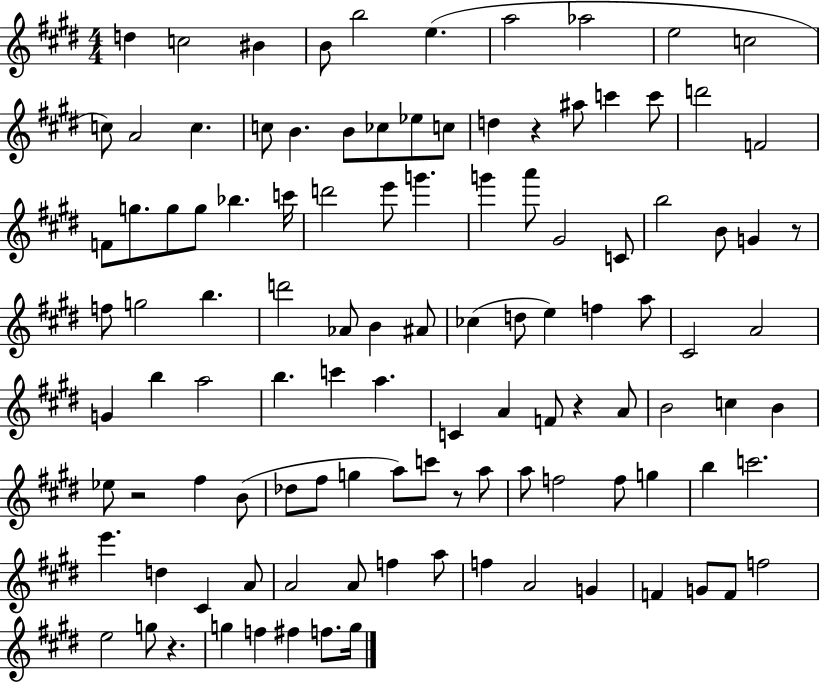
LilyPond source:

{
  \clef treble
  \numericTimeSignature
  \time 4/4
  \key e \major
  d''4 c''2 bis'4 | b'8 b''2 e''4.( | a''2 aes''2 | e''2 c''2 | \break c''8) a'2 c''4. | c''8 b'4. b'8 ces''8 ees''8 c''8 | d''4 r4 ais''8 c'''4 c'''8 | d'''2 f'2 | \break f'8 g''8. g''8 g''8 bes''4. c'''16 | d'''2 e'''8 g'''4. | g'''4 a'''8 gis'2 c'8 | b''2 b'8 g'4 r8 | \break f''8 g''2 b''4. | d'''2 aes'8 b'4 ais'8 | ces''4( d''8 e''4) f''4 a''8 | cis'2 a'2 | \break g'4 b''4 a''2 | b''4. c'''4 a''4. | c'4 a'4 f'8 r4 a'8 | b'2 c''4 b'4 | \break ees''8 r2 fis''4 b'8( | des''8 fis''8 g''4 a''8) c'''8 r8 a''8 | a''8 f''2 f''8 g''4 | b''4 c'''2. | \break e'''4. d''4 cis'4 a'8 | a'2 a'8 f''4 a''8 | f''4 a'2 g'4 | f'4 g'8 f'8 f''2 | \break e''2 g''8 r4. | g''4 f''4 fis''4 f''8. g''16 | \bar "|."
}